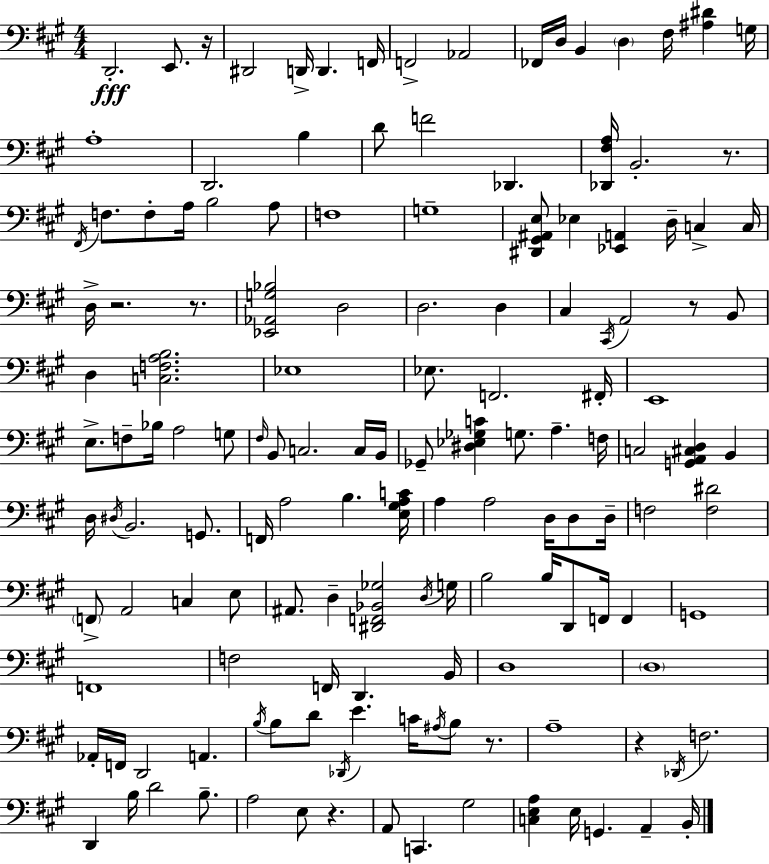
X:1
T:
M:4/4
L:1/8
K:A clef=bass
!fff!.D,,6 E,,3/2 z/2 | ^D,,4 !accent!=D,,/2 =D,,3 =F,,/2 | !accent!=F,,4 _A,,4 | _F,,/2 D,/2 B,,2 D,2 ^F,/2 [^A,^D]2 =G,/2 |
.A,8 | D,,6 B,2 | D =F4 _D,,3 | [_D,,F,A,]/2 .B,,6 z3/2 |
{/F,,/2} =F,3/2 .=F, A,/2 B,4 A, | =F,8 | !tenuto!=G,8 | [^D,,G,,^A,,E,] _E,2 [_E,,=A,,]2 !tenuto!=D,/2 !accent!=C,2 =C,/2 |
!accent!D,/2 z6 z3/2 | [_E,,_A,,=G,_B,]4 D,4 | D,6 D,2 | C,2 {/C,,/2} A,,4 z B,, |
D,2 [=C,=F,A,B,]6 | _E,8 | _E,3/2 =F,,6 .^F,,/2 | E,,8 |
!accent!E,3/2 !tenuto!=F, _B,/2 A,4 =G, | {F,/2} B,, =C,6 =C,/2 B,,/2 | !tenuto!_G,, [^D,_E,_G,=C]2 =G,3/2 !tenuto!A,3 =F,/2 | =C,4 [=G,,A,,^C,D,]2 B,,2 |
D,/2 {/^D,/2} B,,6 =G,,3/2 | =F,,/2 A,4 B,3 [E,G,A,=C]/2 | A,2 A,4 D,/2 D, !tenuto!D,/2 | =F,4 [=F,^D]4 |
!accent!=F,, A,,4 =C,2 E, | ^A,,3/2 !tenuto!D,2 [^D,,=F,,_B,,_G,]4 {/=D,/2} =G,/2 | B,4 B,/2 D,, =F,,/2 =F,,2 | =G,,8 |
=F,,8 | =F,4 =F,,/2 D,,3 B,,/2 | D,8 | D,8 |
._A,,/2 =F,,/2 D,,4 =A,,3 | {/B,/2} B, D {/_D,,/2} E3 =C/2 {/^A,/2} B, z3/2 | !tenuto!A,8 | z2 {/_D,,/2} =F,6 |
D,,2 B,/2 D4 !tenuto!B,3/2 | A,4 E, z3 | A,, =C,,3 G,4 | [=C,E,A,]2 E,/2 =G,,3 !tenuto!A,,2 .B,,/2 |]